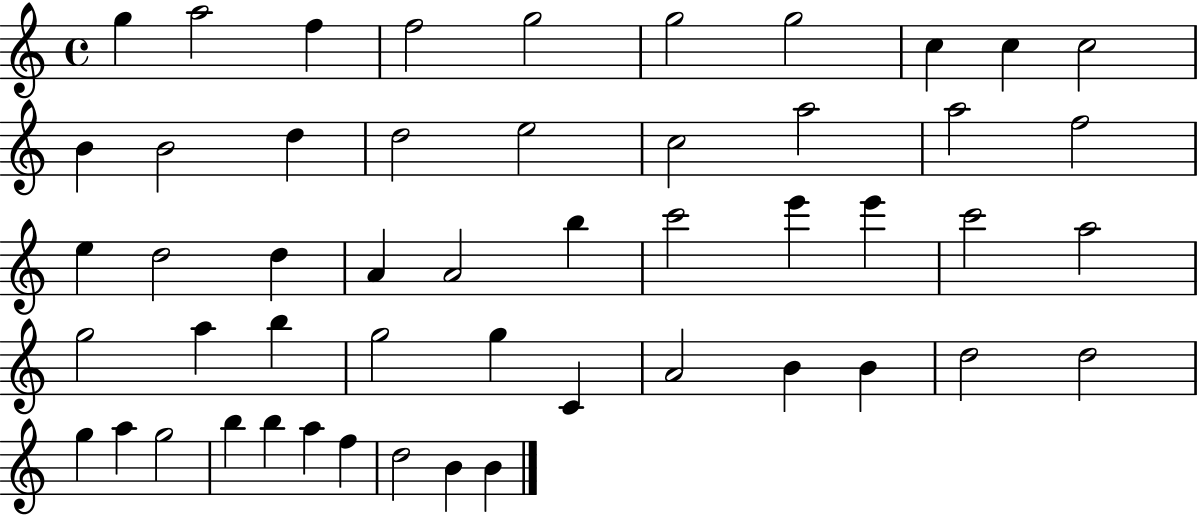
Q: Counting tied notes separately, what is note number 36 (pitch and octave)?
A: C4